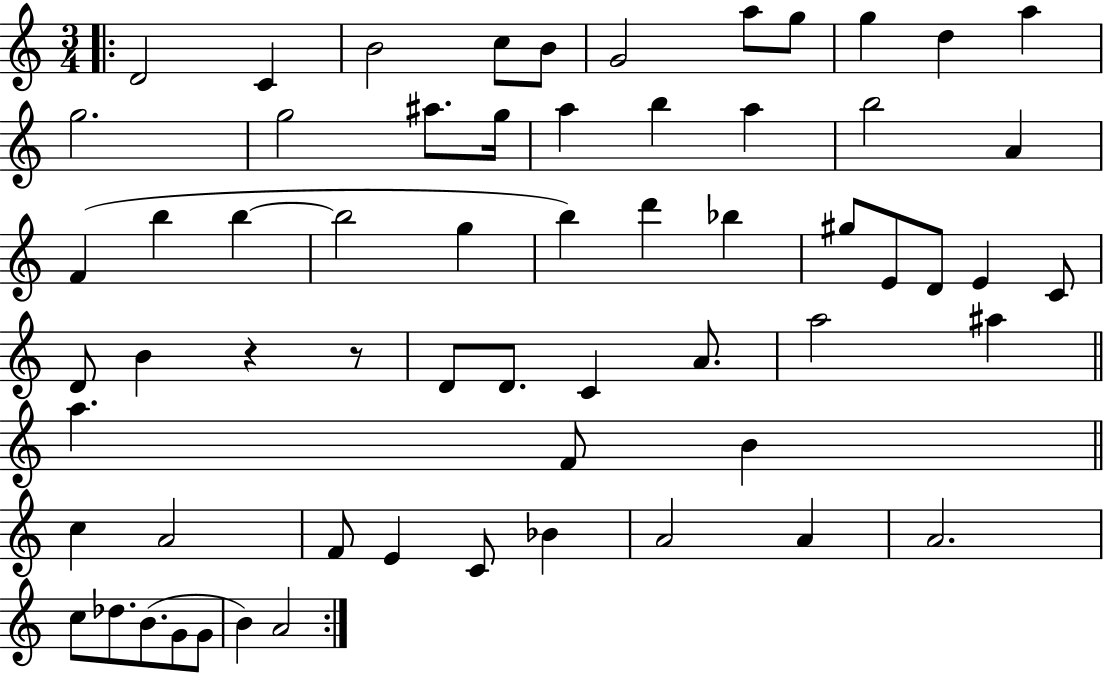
X:1
T:
M:3/4
L:1/8
K:C
|: D4 C2 | B4 c B | G4 a g | g2 d2 a2 |
g6 | g4 ^a3/2 g/2 | a2 b2 a2 | b4 A2 |
(F2 b2 b2- | b4 g2 | b2) d'2 _b2 | ^g E D E2 C |
D B2 z2 z | D D3/2 C2 A3/2 | a4 ^a2 ||
K:Am
a3 F B2 ||
K:C
c2 A4 | F E2 C _B2 | A4 A2 | A6 |
c _d3/2 (B3/2 G G | B2) A4 :|